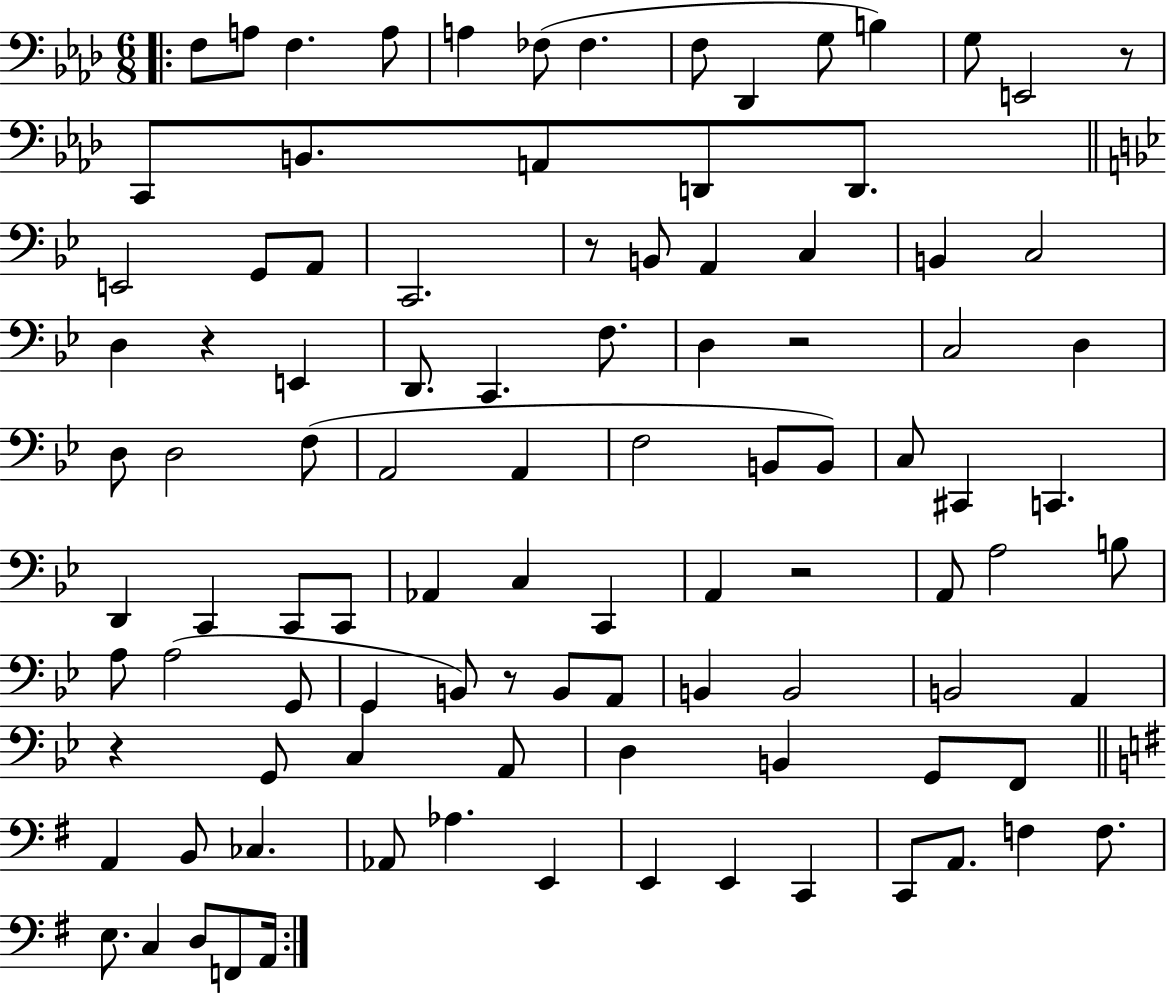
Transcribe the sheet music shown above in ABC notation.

X:1
T:
M:6/8
L:1/8
K:Ab clef=bass
|: F, =A, F,3 =A, | =A,2 (_F, _F,3 | F, D,,2 G, =B,2) | G, =E,,4 z |
C,, =B,,3/2 =A,, =D,, =D,,3/2 ||
K:Bb clef=bass
=E,,4 G,, A,, | C,,6 | z =B,, A,,2 C,2 | =B,,2 C,4 |
D,2 z2 =E,,2 | D,,3/2 C,,3 F,3/2 | D,2 z4 | C,4 D,2 |
D, D,4 (F, | A,,4 A,,2 | F,4 =B,, =B,,) | C, ^C,,2 =C,,3 |
D,,2 C,,2 C,, C,, | _A,,2 C,2 C,,2 | A,,2 z4 | A,, A,4 =B, |
A, (A,4 G,, | G,,2 =B,,) z =B,, A,, | =B,,2 =B,,4 | =B,,4 A,,2 |
z2 G,, C,2 A,, | D,2 =B,,2 G,, F,, ||
K:G clef=bass
A,,2 B,, _C,3 | _A,, _A,3 E,,2 | E,,2 E,,2 C,,2 | C,, A,,3/2 =F,2 =F,3/2 |
E,3/2 C,2 D, =F,, A,,/2 :|